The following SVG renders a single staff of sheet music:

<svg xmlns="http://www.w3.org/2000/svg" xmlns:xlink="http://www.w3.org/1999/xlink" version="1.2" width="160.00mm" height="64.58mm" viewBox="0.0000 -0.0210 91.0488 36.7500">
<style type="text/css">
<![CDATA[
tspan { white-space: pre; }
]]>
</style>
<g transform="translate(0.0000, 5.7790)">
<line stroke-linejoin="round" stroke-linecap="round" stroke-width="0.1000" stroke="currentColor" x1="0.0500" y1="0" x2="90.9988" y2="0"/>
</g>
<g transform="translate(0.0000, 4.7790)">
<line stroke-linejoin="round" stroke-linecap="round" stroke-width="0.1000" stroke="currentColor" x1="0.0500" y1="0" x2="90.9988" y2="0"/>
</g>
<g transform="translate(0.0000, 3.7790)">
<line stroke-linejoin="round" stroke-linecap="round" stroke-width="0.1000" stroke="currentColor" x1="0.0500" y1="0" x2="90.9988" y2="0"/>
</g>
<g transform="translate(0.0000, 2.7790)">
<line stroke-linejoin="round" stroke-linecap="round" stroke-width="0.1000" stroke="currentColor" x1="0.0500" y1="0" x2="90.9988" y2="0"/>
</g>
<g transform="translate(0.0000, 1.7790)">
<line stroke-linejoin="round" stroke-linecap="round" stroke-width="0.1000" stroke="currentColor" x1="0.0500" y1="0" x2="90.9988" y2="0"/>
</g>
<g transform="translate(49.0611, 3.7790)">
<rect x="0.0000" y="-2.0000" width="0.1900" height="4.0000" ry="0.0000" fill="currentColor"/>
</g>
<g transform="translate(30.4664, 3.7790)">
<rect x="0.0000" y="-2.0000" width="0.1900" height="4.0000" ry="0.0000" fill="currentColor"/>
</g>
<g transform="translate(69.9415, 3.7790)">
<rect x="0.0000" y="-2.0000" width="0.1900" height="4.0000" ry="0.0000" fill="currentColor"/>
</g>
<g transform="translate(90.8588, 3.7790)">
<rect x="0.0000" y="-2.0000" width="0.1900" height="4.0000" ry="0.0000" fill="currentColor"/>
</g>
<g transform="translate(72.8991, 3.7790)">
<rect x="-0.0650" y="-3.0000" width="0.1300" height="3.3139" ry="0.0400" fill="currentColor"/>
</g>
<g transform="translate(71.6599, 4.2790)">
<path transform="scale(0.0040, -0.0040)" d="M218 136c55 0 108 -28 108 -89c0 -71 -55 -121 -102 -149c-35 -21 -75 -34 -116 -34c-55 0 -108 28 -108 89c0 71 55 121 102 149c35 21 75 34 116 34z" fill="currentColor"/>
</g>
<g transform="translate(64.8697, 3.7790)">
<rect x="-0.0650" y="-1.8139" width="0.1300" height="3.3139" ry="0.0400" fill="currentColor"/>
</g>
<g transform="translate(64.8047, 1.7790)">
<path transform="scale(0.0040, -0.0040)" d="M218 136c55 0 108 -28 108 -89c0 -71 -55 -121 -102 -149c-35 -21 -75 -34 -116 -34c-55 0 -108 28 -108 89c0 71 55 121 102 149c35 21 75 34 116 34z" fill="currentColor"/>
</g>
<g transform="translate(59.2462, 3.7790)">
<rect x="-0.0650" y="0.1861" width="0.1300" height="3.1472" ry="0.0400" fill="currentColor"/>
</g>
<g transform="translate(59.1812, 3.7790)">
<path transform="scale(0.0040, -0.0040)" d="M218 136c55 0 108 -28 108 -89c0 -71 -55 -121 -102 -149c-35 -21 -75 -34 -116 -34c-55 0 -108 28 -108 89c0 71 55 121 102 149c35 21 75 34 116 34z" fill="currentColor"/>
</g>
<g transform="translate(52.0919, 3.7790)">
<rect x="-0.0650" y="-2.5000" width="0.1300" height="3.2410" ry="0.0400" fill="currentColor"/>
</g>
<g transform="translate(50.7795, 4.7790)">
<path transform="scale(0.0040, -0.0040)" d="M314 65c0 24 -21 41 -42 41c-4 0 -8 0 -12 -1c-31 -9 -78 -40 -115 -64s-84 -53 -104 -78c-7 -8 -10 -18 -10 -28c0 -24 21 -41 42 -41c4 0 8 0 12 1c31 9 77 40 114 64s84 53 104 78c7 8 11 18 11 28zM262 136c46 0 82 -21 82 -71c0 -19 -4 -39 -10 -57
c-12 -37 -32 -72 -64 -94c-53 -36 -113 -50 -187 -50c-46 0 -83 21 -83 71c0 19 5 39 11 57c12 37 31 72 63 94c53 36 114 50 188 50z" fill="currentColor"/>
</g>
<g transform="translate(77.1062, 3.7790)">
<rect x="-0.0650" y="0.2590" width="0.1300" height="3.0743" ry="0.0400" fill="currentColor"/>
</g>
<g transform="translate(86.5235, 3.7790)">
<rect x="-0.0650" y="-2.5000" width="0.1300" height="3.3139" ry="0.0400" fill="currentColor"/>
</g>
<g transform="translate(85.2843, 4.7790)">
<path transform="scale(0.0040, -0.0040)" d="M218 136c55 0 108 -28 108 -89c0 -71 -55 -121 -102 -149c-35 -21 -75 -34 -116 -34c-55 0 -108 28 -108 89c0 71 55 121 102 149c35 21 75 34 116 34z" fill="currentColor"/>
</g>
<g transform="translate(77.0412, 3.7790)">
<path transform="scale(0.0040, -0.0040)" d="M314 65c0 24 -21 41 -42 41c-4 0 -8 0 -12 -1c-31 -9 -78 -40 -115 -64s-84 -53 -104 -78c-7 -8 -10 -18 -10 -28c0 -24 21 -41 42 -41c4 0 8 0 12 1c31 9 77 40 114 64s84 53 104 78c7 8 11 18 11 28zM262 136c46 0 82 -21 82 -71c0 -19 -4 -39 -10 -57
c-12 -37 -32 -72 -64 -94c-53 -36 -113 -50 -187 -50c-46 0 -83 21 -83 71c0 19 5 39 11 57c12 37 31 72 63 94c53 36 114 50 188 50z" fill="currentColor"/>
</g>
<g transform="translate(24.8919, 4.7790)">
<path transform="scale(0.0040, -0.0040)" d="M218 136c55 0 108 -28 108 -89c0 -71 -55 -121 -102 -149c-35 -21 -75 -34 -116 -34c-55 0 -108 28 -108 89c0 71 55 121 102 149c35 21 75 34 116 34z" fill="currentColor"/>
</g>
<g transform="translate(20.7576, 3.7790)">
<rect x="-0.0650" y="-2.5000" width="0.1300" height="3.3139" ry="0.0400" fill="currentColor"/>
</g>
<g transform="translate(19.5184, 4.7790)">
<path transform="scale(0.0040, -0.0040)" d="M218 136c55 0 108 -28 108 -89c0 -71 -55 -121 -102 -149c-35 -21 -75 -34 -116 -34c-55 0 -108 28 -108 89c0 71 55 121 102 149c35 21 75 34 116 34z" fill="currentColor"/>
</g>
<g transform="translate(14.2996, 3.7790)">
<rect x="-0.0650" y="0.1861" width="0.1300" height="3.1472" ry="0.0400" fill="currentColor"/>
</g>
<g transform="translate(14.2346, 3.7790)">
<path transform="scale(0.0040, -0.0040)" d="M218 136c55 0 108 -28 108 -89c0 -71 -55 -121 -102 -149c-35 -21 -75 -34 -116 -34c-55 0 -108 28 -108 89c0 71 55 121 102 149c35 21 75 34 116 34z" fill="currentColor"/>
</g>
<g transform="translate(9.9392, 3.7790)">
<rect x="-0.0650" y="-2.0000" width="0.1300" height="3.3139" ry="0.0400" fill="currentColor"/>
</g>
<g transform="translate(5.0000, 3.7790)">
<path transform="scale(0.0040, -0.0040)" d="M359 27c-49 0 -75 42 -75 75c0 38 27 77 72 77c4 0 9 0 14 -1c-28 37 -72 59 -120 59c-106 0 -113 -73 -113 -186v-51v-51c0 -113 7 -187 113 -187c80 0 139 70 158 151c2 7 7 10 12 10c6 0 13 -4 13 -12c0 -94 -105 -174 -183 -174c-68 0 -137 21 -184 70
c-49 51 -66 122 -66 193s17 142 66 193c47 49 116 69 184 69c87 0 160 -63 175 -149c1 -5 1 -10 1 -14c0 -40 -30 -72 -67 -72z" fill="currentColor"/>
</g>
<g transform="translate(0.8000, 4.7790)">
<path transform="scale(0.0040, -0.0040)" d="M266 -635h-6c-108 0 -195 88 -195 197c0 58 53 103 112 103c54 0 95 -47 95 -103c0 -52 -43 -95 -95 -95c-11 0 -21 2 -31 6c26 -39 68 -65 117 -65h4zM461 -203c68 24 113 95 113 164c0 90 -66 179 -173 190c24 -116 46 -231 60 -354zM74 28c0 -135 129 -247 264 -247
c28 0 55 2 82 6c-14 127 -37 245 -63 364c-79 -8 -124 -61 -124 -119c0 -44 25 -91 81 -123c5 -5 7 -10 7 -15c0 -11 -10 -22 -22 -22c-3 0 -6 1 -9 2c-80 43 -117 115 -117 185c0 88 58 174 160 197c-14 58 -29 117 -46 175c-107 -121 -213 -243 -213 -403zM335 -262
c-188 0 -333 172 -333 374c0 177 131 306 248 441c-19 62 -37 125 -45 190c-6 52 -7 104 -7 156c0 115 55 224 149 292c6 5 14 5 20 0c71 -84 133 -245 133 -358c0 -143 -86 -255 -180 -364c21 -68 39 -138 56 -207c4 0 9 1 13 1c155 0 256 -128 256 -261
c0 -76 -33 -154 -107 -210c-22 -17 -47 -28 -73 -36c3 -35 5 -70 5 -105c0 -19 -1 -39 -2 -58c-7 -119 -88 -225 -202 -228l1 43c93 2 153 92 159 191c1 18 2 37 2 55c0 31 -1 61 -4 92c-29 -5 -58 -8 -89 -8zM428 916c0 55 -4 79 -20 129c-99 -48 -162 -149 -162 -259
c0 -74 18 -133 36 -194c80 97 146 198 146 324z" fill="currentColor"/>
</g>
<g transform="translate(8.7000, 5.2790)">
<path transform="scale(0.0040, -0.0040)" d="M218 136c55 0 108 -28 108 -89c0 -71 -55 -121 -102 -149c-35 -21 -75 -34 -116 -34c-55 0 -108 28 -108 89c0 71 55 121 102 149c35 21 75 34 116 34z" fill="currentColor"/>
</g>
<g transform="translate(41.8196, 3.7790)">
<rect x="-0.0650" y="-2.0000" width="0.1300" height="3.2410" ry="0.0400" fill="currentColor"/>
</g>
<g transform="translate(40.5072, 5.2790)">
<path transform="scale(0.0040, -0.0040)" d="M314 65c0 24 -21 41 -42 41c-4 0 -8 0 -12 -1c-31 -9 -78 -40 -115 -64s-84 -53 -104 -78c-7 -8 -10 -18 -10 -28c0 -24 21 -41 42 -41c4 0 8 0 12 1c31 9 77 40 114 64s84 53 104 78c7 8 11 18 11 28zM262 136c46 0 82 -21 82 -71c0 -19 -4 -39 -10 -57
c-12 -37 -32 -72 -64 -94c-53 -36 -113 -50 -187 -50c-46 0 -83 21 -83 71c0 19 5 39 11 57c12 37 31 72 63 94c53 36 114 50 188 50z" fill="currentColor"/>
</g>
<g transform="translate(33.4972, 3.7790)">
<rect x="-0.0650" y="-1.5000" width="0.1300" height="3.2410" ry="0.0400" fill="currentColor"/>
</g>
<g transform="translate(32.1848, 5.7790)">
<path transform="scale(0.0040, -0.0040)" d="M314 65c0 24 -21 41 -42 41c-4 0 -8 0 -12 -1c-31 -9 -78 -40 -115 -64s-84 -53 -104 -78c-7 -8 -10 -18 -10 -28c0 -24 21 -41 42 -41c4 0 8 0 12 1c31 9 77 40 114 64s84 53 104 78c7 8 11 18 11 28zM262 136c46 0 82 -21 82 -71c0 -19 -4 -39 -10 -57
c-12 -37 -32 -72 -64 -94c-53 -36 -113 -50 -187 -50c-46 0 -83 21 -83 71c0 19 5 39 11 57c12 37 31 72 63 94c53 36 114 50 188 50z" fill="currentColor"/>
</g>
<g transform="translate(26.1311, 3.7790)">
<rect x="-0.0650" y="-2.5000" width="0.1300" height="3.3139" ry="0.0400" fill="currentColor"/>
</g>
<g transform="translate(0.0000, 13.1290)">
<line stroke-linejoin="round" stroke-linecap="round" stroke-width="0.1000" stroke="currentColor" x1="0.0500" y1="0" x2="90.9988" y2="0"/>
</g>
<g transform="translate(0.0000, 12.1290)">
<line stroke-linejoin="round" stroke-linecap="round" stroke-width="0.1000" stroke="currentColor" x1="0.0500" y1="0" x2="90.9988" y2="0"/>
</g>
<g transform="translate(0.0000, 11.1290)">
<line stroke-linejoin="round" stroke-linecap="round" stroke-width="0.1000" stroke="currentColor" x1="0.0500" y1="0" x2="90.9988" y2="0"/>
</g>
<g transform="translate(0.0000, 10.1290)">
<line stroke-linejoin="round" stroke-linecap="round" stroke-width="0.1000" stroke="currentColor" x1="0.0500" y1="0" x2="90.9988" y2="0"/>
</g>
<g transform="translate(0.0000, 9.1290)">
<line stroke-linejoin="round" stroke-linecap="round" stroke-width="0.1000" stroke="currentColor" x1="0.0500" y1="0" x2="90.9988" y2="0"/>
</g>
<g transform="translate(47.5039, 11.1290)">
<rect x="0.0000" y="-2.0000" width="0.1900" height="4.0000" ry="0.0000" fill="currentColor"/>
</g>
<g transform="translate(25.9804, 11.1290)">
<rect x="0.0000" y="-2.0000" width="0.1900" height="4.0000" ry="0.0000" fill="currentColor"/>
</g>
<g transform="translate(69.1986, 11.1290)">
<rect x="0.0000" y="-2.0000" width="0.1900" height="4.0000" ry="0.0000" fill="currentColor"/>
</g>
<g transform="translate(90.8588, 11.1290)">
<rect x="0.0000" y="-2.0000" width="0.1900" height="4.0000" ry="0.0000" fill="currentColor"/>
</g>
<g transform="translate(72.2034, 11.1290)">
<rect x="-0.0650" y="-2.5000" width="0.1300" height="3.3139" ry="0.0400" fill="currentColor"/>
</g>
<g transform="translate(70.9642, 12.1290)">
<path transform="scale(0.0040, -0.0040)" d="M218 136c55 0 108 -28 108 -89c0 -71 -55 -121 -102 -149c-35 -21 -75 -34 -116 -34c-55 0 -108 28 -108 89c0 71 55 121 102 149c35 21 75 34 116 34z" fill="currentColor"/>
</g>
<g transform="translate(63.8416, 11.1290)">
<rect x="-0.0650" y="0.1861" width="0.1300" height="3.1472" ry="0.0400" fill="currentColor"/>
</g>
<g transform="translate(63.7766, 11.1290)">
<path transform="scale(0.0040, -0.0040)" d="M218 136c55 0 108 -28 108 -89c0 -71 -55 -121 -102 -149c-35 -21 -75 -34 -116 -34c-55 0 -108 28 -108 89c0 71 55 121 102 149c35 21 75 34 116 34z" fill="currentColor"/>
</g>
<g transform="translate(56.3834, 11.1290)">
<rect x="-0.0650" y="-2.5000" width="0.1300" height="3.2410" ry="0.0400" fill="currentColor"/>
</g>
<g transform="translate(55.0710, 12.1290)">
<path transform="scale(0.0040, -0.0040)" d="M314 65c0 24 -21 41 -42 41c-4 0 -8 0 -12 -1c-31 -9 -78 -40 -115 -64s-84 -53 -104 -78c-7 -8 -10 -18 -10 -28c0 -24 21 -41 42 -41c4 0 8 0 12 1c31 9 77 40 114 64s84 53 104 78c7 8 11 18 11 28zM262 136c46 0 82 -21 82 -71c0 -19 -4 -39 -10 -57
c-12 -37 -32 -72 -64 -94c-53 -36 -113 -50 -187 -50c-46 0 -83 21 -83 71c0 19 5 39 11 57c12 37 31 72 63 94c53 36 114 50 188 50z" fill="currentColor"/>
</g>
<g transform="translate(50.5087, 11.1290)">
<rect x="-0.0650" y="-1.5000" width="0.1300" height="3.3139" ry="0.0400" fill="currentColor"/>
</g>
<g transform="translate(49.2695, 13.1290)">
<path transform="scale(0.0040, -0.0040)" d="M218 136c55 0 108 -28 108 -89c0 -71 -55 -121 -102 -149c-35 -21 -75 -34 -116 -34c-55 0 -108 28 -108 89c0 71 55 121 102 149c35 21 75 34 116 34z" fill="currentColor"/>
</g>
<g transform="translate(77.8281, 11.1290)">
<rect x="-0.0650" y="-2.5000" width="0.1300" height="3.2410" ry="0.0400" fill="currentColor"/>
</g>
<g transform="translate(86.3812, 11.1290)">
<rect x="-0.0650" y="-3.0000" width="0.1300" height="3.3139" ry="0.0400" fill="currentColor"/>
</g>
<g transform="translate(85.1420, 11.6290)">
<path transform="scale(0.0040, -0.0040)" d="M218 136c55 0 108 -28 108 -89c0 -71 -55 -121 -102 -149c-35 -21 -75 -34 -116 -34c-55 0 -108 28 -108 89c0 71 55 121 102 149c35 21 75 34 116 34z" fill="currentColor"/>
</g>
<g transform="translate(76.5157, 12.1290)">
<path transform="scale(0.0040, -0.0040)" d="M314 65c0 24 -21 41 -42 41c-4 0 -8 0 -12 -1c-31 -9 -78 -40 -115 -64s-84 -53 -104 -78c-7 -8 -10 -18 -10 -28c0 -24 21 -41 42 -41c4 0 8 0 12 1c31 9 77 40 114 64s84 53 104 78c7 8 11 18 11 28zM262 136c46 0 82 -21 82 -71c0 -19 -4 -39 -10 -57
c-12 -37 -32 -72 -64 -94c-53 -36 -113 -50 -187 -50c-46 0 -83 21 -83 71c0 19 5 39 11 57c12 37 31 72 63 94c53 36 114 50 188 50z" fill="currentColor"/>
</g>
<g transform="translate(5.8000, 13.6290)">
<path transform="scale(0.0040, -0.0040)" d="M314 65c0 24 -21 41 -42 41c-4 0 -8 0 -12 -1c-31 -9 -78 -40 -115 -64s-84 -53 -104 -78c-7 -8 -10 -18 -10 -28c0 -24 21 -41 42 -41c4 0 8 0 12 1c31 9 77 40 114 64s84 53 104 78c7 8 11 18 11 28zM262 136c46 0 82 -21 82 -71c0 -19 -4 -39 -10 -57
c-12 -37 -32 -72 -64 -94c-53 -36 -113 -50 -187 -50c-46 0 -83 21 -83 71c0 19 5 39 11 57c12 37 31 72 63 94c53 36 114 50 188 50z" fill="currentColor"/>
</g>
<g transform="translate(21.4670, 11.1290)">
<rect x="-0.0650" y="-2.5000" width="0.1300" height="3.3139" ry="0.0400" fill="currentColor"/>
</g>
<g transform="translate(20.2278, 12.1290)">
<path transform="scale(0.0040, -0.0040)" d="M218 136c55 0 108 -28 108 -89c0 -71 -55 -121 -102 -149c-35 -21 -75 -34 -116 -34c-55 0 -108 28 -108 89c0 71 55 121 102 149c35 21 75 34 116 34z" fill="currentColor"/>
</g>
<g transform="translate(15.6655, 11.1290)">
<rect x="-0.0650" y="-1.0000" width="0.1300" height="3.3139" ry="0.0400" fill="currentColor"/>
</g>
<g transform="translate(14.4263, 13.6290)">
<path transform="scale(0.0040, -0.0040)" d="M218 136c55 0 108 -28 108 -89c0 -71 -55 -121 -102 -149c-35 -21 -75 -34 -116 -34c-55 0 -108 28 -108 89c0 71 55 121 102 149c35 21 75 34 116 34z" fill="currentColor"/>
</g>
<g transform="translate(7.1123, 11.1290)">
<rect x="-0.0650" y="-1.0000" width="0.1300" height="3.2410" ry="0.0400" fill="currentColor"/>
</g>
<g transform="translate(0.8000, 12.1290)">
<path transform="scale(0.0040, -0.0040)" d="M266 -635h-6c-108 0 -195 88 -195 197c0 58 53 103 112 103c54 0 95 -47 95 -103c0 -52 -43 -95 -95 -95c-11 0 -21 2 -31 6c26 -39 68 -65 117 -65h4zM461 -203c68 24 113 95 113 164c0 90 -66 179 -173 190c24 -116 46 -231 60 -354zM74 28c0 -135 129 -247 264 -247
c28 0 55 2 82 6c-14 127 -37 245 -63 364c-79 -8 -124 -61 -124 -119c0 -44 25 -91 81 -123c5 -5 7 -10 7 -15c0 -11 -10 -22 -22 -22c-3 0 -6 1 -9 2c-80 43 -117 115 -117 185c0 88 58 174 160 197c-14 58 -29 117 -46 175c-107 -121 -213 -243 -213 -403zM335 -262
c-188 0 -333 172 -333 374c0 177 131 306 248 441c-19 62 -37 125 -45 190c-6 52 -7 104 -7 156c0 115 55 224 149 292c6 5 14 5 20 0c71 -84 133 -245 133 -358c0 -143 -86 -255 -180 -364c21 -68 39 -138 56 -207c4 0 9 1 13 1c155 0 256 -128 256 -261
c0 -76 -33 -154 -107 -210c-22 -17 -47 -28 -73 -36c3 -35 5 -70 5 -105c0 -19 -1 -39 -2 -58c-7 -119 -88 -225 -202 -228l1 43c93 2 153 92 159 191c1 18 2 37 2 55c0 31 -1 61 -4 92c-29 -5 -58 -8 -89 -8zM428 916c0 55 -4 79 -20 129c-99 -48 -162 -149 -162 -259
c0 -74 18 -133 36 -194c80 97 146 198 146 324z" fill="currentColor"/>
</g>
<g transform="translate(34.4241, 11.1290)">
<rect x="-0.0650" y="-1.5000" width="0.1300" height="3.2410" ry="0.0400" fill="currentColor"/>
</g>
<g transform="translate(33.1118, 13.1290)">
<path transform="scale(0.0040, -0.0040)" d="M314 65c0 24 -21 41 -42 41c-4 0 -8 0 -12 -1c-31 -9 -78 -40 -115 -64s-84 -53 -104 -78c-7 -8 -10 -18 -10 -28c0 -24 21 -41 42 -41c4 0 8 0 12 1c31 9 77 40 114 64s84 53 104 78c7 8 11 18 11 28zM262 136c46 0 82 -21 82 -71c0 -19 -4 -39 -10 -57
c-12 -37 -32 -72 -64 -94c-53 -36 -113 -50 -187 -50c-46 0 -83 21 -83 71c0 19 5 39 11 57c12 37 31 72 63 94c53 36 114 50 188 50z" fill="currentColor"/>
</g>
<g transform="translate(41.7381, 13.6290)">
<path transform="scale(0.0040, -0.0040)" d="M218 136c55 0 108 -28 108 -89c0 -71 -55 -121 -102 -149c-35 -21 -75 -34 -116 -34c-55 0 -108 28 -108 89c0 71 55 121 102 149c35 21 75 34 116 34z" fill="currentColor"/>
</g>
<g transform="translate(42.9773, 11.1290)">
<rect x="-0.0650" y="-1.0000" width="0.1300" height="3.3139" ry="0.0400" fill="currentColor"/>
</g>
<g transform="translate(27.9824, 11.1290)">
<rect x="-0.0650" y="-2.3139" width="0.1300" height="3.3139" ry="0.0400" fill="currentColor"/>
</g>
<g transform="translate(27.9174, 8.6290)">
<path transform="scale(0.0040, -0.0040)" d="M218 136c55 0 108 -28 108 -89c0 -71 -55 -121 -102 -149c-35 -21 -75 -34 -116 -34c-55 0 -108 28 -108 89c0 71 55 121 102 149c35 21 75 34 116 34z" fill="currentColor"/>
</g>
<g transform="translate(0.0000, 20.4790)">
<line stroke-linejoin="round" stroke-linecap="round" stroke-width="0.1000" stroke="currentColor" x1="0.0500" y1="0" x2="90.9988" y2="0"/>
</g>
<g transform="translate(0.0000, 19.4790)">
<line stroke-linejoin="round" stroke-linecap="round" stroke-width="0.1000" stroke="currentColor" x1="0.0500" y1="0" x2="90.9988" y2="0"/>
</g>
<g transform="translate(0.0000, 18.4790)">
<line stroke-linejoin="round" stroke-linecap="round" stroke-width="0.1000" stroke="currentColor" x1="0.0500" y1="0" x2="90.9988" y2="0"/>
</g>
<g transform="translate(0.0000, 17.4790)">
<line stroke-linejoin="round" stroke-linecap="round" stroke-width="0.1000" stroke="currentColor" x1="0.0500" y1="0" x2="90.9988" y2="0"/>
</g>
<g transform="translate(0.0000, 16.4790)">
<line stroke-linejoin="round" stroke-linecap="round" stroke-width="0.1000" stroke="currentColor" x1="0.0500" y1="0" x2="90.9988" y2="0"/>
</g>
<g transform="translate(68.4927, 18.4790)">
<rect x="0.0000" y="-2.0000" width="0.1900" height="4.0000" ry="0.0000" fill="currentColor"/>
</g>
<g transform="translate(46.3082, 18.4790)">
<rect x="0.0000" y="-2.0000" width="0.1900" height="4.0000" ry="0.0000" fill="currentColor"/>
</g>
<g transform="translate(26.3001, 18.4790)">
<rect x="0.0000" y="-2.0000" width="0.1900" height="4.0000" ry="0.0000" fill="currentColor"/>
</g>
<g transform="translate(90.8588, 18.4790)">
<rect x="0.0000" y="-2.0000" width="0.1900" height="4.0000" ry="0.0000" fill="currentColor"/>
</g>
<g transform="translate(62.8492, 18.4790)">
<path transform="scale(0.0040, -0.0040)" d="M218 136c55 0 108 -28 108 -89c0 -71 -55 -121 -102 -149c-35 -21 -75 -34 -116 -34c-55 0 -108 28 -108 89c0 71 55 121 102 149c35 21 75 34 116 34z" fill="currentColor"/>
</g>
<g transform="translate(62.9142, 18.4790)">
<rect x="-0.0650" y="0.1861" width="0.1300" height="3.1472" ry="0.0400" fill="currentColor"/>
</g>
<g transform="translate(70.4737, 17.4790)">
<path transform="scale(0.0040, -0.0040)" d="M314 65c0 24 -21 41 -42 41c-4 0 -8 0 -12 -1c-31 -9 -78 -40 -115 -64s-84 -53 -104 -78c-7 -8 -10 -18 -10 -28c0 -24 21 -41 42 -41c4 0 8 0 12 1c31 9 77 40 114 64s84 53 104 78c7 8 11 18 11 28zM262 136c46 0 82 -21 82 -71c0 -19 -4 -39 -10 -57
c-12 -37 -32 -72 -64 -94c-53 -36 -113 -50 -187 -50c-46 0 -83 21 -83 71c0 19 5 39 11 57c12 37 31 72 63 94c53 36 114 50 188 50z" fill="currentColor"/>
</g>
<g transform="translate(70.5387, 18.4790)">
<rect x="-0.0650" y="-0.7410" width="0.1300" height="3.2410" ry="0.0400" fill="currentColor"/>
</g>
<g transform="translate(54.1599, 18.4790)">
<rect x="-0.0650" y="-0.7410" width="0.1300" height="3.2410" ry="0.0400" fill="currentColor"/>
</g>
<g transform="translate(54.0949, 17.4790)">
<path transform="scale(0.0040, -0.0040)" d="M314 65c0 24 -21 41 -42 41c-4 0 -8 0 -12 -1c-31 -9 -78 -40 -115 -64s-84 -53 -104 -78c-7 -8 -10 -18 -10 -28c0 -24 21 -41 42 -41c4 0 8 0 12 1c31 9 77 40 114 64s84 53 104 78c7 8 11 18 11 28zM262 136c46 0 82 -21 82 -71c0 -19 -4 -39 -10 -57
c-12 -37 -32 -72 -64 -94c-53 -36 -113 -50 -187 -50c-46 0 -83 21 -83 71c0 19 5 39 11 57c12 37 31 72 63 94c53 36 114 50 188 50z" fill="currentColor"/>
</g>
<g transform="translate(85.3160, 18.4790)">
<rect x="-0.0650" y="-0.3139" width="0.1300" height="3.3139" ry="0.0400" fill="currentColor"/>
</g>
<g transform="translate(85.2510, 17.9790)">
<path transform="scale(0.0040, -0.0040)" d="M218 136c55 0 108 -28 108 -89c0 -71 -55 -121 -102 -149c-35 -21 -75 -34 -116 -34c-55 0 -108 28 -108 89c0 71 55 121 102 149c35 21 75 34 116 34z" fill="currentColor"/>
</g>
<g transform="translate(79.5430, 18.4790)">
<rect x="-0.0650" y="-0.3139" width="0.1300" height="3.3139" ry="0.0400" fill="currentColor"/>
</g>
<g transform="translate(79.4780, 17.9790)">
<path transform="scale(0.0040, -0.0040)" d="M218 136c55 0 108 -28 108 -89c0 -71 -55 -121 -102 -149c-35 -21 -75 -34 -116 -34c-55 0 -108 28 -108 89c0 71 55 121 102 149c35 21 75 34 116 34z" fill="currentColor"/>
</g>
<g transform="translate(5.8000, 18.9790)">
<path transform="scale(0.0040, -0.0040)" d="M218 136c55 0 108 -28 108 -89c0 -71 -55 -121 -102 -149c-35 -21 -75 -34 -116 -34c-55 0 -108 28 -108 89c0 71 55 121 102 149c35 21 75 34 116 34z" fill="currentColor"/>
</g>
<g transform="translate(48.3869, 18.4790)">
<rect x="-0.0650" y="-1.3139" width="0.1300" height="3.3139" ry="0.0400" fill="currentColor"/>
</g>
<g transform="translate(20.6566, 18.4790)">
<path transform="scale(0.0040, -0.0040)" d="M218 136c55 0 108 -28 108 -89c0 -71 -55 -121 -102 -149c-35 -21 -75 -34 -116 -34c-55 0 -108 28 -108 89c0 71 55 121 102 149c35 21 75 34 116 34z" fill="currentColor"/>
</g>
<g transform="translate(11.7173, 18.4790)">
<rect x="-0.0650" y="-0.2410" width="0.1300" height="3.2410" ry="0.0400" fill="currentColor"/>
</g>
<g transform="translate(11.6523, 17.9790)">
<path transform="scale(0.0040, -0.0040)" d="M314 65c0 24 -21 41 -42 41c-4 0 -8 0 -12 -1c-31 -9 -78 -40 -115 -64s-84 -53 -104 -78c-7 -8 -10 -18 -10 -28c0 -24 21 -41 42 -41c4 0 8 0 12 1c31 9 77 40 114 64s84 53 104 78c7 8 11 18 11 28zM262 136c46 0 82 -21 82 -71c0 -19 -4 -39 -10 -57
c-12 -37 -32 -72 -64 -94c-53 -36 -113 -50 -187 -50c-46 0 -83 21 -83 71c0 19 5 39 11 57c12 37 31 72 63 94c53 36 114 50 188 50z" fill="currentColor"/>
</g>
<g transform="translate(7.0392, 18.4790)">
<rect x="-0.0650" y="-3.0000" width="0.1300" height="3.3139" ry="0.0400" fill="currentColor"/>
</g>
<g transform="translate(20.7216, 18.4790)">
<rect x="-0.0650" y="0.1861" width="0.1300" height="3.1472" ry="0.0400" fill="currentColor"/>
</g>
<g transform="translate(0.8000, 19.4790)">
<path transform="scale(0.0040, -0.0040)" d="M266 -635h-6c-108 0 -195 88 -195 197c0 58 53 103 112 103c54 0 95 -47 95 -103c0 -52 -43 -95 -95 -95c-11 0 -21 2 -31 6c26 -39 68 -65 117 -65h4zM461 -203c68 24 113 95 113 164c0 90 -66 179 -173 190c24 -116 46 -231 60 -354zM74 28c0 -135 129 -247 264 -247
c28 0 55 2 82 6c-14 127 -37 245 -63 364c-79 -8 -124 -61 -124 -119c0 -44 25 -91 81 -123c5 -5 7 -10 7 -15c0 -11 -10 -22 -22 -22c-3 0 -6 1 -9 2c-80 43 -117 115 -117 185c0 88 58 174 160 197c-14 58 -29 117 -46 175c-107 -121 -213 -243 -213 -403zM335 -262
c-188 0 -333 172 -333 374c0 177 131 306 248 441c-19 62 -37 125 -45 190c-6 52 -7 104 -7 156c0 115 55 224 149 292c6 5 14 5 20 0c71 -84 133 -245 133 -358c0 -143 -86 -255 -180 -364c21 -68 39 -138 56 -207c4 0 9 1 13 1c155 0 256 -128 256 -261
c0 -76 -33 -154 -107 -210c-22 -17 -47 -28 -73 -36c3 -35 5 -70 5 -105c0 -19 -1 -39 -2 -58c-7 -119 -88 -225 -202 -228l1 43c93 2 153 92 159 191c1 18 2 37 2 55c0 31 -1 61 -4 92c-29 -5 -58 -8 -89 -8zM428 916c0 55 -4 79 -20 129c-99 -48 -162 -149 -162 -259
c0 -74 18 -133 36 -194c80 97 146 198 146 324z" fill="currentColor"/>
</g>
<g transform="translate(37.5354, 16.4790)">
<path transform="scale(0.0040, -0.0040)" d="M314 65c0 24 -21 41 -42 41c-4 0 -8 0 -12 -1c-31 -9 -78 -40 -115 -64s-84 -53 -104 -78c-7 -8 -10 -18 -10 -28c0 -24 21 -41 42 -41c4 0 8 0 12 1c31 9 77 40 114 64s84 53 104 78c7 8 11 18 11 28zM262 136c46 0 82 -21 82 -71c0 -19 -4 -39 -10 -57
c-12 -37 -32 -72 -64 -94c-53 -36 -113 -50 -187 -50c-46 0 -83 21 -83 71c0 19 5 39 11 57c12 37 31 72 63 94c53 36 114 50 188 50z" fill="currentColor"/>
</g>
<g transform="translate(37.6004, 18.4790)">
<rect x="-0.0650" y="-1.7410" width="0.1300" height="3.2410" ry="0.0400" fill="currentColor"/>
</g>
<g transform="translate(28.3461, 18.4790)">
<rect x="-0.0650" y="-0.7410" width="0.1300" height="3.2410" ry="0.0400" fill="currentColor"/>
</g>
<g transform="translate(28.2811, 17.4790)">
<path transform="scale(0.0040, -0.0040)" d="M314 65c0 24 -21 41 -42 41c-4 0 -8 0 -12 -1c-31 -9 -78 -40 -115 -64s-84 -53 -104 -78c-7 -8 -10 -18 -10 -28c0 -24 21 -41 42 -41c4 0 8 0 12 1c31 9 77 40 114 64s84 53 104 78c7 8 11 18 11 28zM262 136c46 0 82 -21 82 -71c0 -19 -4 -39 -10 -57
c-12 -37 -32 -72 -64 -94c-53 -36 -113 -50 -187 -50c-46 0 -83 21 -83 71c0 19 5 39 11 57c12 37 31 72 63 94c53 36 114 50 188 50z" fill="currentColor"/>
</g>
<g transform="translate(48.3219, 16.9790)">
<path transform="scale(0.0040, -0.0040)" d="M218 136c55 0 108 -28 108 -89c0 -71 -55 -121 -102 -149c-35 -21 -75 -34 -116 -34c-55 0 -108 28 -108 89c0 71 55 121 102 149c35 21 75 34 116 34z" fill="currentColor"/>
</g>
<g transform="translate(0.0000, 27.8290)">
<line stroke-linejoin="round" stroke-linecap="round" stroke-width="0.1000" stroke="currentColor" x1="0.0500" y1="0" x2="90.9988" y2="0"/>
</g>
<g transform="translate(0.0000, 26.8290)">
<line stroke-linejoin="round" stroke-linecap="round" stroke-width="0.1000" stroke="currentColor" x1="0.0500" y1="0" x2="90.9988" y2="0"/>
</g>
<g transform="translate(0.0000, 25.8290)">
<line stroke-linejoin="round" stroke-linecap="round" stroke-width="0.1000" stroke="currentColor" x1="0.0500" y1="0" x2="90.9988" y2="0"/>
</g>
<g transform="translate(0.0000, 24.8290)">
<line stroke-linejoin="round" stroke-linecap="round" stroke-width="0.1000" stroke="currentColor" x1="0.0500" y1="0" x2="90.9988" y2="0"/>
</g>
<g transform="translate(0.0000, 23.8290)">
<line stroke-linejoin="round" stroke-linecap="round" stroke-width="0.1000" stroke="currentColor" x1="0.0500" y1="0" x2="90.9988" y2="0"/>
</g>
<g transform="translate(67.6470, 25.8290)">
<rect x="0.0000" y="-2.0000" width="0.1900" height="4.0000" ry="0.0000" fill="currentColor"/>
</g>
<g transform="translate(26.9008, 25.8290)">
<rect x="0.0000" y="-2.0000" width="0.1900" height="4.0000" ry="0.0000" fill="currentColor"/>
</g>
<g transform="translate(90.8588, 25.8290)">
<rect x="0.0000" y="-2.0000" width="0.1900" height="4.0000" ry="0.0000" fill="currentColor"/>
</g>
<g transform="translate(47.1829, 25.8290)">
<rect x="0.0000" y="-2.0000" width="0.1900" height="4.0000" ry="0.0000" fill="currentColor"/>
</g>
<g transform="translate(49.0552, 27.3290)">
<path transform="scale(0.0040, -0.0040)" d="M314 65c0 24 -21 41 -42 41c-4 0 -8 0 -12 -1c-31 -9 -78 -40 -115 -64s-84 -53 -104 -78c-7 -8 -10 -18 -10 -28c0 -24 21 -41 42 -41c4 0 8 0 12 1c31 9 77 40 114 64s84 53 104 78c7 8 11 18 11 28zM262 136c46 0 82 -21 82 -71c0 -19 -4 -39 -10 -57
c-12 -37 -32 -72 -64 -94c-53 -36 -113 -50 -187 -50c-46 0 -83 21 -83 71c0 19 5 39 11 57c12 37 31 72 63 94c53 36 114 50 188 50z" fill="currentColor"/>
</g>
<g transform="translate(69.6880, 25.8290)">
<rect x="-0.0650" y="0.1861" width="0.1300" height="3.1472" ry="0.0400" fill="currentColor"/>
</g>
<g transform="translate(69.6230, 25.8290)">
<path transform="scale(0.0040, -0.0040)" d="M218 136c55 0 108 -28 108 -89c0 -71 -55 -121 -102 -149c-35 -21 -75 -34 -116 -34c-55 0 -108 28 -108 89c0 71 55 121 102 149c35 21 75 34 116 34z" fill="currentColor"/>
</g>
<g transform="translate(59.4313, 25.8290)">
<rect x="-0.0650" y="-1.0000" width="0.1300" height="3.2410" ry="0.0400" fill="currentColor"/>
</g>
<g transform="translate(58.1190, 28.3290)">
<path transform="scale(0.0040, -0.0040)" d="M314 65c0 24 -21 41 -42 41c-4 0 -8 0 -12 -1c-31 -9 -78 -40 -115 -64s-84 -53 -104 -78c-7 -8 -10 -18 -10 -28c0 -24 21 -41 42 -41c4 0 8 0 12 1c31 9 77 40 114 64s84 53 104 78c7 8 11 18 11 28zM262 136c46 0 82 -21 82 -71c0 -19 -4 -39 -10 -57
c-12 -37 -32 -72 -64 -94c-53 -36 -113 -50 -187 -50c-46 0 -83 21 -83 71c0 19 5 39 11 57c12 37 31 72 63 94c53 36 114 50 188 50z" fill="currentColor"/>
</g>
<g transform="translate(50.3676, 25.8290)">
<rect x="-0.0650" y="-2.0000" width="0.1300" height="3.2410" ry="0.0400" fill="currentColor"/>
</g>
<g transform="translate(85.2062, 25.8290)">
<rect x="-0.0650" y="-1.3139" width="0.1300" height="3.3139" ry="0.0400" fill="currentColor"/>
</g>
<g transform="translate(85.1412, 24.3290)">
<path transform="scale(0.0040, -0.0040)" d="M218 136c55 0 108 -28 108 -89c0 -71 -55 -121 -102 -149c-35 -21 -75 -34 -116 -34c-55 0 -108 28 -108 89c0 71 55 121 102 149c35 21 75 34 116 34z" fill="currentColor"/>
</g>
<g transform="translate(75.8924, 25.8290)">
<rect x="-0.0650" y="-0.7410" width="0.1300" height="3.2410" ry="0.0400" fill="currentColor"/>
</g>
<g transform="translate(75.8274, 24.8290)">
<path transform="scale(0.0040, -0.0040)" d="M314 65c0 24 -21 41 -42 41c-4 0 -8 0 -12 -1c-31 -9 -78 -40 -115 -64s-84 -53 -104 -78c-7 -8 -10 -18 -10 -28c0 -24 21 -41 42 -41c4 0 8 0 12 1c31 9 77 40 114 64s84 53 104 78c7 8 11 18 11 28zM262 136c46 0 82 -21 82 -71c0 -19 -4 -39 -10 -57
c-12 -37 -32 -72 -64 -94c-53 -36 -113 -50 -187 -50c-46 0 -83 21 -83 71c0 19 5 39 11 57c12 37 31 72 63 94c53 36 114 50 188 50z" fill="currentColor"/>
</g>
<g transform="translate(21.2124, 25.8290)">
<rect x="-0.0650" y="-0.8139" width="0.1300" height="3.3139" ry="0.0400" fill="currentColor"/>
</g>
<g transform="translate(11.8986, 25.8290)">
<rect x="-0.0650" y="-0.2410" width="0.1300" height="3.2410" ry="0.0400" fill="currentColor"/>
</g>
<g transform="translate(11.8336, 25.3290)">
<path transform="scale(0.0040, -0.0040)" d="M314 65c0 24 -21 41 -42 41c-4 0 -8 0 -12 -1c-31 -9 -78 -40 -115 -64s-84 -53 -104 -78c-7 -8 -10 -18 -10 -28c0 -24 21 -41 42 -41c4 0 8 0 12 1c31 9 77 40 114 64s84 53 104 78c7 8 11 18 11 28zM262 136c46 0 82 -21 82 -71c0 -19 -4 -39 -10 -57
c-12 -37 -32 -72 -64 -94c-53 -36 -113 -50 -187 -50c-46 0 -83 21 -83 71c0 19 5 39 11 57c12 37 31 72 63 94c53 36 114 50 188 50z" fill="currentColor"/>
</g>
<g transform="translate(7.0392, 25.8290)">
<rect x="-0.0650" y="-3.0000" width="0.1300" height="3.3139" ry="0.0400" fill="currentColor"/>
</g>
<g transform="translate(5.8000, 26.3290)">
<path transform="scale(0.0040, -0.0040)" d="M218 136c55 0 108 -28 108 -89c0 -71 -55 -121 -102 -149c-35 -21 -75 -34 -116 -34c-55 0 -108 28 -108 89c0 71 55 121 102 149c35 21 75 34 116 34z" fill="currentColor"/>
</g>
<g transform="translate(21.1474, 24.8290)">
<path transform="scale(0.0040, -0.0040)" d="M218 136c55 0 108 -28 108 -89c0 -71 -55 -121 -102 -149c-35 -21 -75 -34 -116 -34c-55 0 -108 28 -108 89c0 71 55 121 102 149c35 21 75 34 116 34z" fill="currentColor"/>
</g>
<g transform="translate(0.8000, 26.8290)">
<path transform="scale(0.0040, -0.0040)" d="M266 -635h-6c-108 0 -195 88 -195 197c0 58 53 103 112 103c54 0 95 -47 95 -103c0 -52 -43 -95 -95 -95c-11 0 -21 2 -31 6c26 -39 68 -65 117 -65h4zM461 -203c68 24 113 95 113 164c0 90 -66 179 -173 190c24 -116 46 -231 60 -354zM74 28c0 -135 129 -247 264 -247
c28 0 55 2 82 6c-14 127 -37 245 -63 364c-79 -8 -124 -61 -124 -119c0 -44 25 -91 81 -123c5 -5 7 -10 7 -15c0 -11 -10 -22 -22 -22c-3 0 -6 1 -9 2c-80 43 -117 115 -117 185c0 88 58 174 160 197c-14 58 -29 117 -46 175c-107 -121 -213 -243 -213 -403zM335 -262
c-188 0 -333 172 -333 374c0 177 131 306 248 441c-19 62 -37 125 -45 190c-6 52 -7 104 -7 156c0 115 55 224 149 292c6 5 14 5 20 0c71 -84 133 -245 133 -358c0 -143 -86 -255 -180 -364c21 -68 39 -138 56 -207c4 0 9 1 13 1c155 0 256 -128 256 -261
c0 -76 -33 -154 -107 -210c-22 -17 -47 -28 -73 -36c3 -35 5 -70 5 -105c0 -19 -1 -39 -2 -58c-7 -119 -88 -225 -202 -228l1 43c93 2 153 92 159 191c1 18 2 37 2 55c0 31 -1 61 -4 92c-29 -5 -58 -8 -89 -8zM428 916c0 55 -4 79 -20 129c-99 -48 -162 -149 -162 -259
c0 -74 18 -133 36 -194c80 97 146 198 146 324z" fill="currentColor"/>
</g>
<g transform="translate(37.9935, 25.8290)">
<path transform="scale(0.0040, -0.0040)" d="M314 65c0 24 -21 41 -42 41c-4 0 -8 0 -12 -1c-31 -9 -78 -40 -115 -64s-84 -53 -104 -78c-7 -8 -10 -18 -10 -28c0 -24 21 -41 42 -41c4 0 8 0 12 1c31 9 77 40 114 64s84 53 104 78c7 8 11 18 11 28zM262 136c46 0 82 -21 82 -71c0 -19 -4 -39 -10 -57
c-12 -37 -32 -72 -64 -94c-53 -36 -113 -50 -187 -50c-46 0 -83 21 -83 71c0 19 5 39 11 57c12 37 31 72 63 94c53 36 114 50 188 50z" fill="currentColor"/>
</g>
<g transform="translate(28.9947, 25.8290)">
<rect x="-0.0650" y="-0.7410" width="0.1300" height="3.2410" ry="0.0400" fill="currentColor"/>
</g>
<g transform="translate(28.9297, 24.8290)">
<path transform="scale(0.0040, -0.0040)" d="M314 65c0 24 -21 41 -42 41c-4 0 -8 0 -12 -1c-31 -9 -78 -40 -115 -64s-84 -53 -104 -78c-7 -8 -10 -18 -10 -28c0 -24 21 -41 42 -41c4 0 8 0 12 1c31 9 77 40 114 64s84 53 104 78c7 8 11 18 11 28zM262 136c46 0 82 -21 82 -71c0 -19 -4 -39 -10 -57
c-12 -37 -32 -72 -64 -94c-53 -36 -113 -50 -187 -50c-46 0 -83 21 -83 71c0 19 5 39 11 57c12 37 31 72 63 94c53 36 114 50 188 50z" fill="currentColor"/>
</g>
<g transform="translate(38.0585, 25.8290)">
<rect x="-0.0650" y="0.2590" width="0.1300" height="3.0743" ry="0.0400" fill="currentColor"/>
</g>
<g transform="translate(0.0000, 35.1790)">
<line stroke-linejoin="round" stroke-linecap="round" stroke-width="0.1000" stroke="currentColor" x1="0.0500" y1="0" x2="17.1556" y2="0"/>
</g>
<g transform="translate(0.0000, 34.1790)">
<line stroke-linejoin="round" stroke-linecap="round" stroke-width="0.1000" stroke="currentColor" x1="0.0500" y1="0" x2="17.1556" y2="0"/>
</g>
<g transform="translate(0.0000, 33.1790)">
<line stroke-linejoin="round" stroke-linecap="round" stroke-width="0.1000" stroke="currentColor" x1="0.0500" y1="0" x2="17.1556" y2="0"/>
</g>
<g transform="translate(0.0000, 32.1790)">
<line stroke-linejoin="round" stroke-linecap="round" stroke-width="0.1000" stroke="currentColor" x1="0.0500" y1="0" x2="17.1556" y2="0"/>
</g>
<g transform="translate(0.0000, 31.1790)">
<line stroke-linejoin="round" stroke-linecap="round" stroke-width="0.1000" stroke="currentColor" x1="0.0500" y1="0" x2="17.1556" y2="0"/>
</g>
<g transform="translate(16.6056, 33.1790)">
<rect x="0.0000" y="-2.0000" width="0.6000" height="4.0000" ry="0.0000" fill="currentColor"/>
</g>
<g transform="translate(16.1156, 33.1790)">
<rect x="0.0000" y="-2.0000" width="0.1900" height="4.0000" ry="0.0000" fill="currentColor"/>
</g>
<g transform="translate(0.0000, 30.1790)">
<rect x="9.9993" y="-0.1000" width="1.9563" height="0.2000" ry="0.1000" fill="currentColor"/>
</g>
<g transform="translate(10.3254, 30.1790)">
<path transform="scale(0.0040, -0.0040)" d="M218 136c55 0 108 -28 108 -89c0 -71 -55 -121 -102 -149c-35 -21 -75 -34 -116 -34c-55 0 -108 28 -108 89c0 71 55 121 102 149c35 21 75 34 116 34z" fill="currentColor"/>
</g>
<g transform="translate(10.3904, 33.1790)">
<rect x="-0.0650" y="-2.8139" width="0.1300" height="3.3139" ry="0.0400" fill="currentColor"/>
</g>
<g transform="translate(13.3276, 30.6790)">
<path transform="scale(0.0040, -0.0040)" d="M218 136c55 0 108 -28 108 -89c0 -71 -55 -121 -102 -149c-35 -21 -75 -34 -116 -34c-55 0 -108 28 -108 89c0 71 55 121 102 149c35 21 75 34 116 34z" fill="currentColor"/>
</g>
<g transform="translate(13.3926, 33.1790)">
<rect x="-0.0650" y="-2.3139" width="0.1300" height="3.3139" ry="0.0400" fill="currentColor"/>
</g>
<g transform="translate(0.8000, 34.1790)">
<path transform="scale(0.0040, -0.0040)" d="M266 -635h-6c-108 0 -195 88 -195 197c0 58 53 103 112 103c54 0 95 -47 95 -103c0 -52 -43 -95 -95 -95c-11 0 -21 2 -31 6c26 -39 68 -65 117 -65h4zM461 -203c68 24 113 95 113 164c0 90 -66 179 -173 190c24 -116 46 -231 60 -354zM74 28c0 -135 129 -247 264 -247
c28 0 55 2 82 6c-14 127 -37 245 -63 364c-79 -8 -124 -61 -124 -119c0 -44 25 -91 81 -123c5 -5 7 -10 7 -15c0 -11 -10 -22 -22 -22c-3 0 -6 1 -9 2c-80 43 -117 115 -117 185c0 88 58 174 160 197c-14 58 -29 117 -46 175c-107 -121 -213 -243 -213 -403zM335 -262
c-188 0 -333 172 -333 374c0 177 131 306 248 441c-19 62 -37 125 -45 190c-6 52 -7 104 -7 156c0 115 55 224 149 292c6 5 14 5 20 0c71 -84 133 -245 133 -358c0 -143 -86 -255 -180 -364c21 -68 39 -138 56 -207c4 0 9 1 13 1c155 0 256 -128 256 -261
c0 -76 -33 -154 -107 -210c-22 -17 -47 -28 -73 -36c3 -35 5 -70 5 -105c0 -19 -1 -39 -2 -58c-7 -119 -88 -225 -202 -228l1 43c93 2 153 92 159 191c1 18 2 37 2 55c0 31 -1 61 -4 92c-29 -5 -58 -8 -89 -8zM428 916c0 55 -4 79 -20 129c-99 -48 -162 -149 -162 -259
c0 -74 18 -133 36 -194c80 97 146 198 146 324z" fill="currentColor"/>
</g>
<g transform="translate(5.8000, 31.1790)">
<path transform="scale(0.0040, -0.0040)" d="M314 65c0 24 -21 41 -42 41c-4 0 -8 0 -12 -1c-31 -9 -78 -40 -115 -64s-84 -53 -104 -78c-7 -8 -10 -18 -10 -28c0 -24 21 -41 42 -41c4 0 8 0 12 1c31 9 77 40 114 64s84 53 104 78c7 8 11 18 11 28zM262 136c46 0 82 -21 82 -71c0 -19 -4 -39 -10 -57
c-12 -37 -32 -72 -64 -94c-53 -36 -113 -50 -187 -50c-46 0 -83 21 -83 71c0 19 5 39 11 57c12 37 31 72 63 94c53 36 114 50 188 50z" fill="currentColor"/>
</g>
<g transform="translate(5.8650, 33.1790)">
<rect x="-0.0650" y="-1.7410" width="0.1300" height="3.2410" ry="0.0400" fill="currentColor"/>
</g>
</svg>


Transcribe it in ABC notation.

X:1
T:
M:C
L:1/8
K:C
F2 B2 G2 G2 | E4 F4 | G4 B2 f2 | A2 B4 G2 |
D4 D2 G2 | g2 E4 D2 | E2 G4 B2 | G2 G4 A2 |
A2 c4 B2 | d4 f4 | e2 d4 B2 | d4 c2 c2 |
A2 c4 d2 | d4 B4 | F4 D4 | B2 d4 e2 |
f4 a2 g2 |]